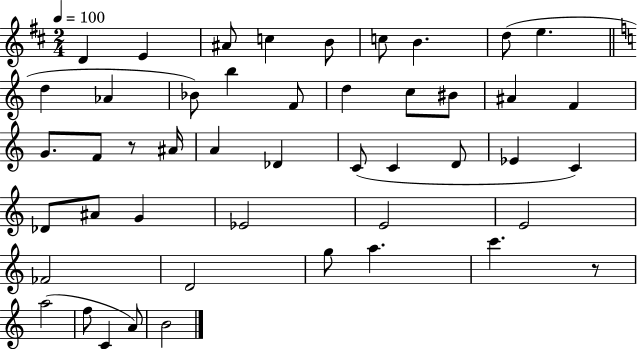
{
  \clef treble
  \numericTimeSignature
  \time 2/4
  \key d \major
  \tempo 4 = 100
  d'4 e'4 | ais'8 c''4 b'8 | c''8 b'4. | d''8( e''4. | \break \bar "||" \break \key a \minor d''4 aes'4 | bes'8) b''4 f'8 | d''4 c''8 bis'8 | ais'4 f'4 | \break g'8. f'8 r8 ais'16 | a'4 des'4 | c'8( c'4 d'8 | ees'4 c'4) | \break des'8 ais'8 g'4 | ees'2 | e'2 | e'2 | \break fes'2 | d'2 | g''8 a''4. | c'''4. r8 | \break a''2( | f''8 c'4 a'8) | b'2 | \bar "|."
}